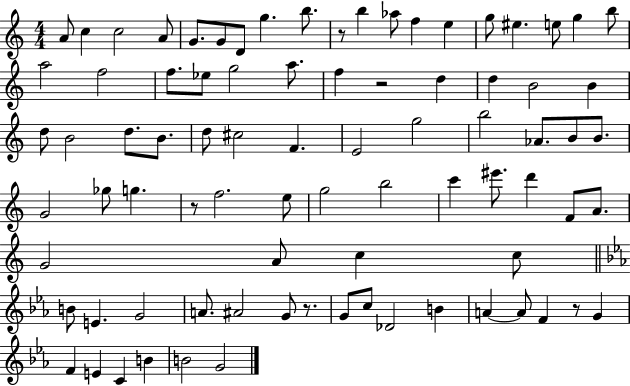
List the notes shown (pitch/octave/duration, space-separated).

A4/e C5/q C5/h A4/e G4/e. G4/e D4/e G5/q. B5/e. R/e B5/q Ab5/e F5/q E5/q G5/e E#5/q. E5/e G5/q B5/e A5/h F5/h F5/e. Eb5/e G5/h A5/e. F5/q R/h D5/q D5/q B4/h B4/q D5/e B4/h D5/e. B4/e. D5/e C#5/h F4/q. E4/h G5/h B5/h Ab4/e. B4/e B4/e. G4/h Gb5/e G5/q. R/e F5/h. E5/e G5/h B5/h C6/q E#6/e. D6/q F4/e A4/e. G4/h A4/e C5/q C5/e B4/e E4/q. G4/h A4/e. A#4/h G4/e R/e. G4/e C5/e Db4/h B4/q A4/q A4/e F4/q R/e G4/q F4/q E4/q C4/q B4/q B4/h G4/h